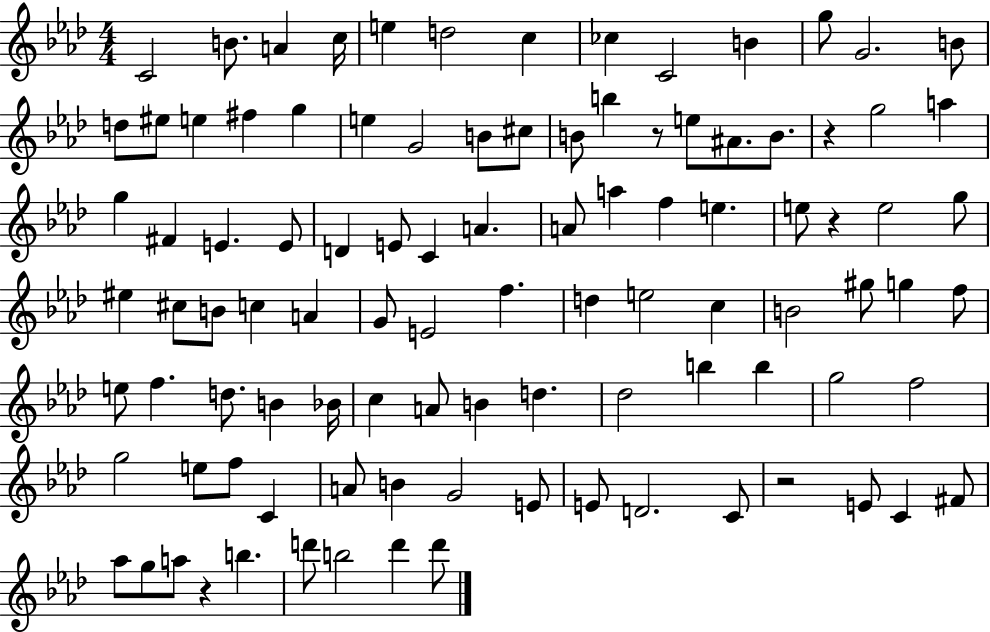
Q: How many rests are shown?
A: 5